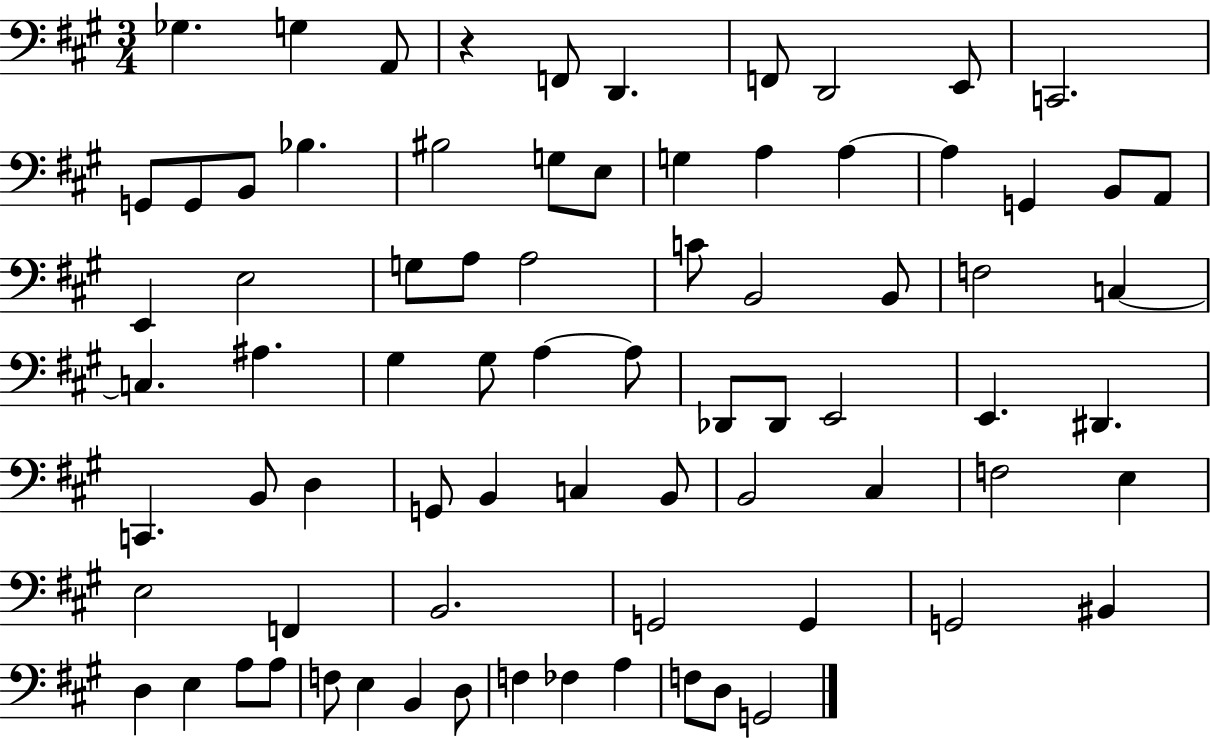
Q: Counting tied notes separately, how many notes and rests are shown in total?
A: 77